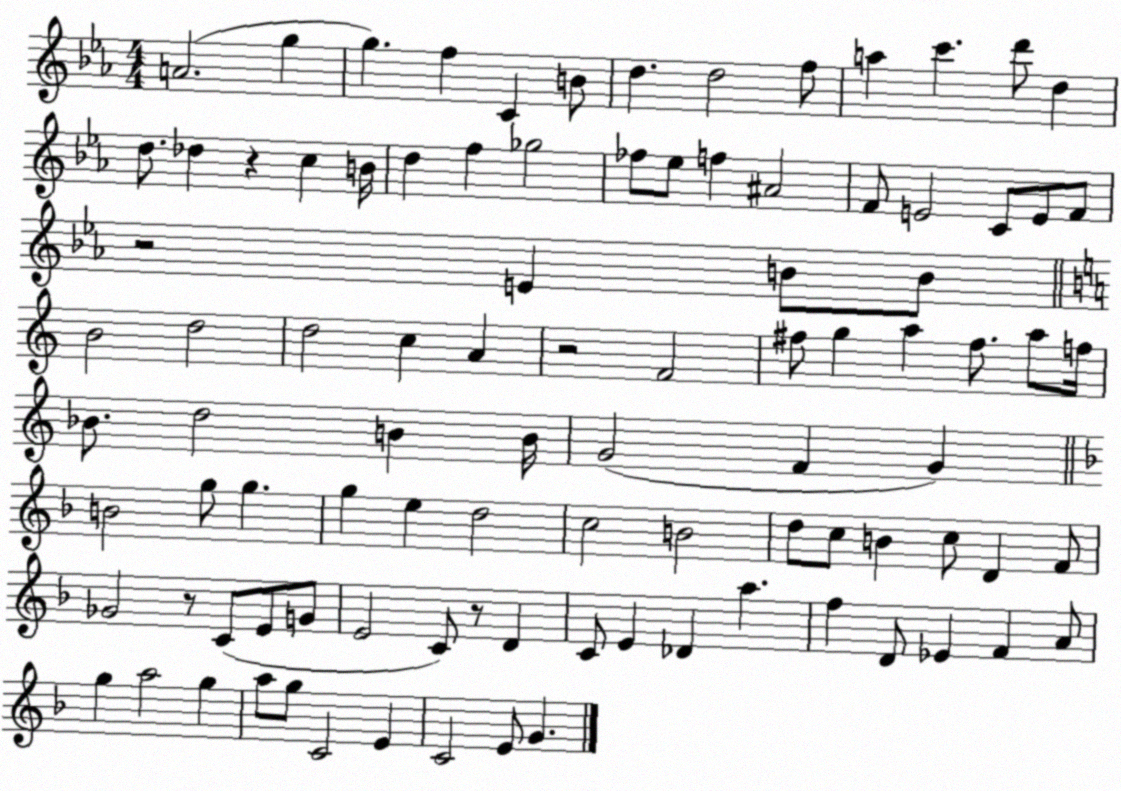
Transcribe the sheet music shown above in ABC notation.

X:1
T:
M:4/4
L:1/8
K:Eb
(=A6 g2 | g3) f2 C2 =B | d3 d4 f | =a2 c'3 d' d2 |
d3/2 _d2 z2 c2 =B/2 | d2 f2 _g4 | _f e =f2 ^A4 | F =E4 C =E F |
z4 =E2 =B =B ||
K:C
B4 d4 | d4 c2 A2 | z4 F4 | ^f g2 a2 ^f3/2 a =f/2 |
_B3/2 d4 =B2 =B/2 | (G4 F2 G2) ||
K:Dm
=B4 g g3 | g2 e2 d4 | c4 =B4 | d c =B2 c D2 F |
_G4 z (C E =G | E4 C) z D2 | C E2 _D2 a3 | f2 D _E2 F2 A |
g2 a4 g2 | a g C4 E2 | C4 E G3 |]